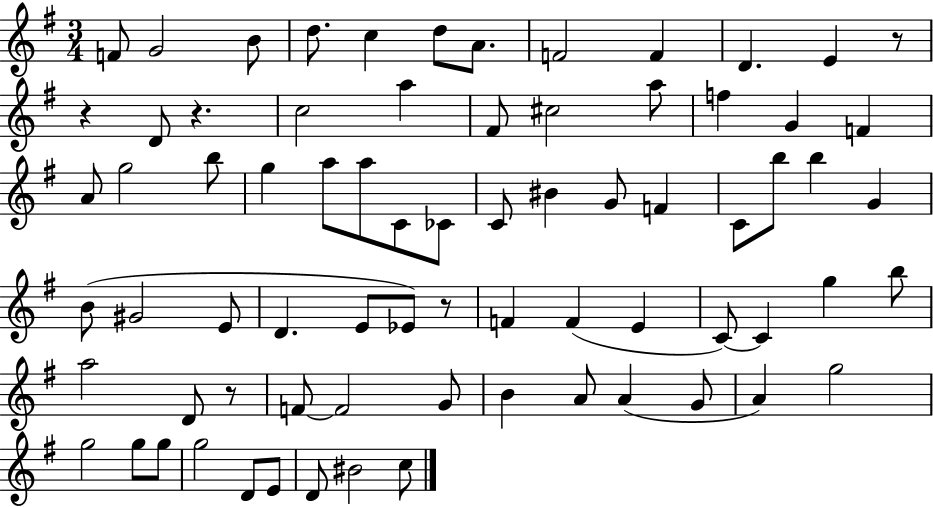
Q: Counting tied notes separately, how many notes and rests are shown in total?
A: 74